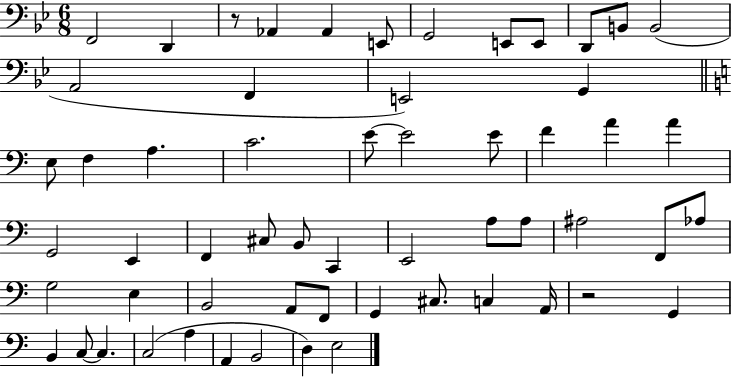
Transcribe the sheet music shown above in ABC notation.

X:1
T:
M:6/8
L:1/8
K:Bb clef=bass
F,,4 D,,2 | z _A,,2 _A,,2 =E,, | G,,4 =E,, =E,, | D,, =B,, (=B,,4 |
A,,4 F,,2 | =E,,4) G,,2 ||
K:C clef=bass
E, F,2 A,3 | C6 | E- E4 E | F2 A2 A2 |
G,,4 E,,2 | F,,2 ^C, B,, =C,,2 | E,,4 A, A, | ^A,4 F,, _A, |
G,4 E,2 | B,,4 A,, F,, | G,,2 ^C,3/2 =C,2 A,,/2 | z4 G,,2 |
B,,2 C,- C,3 | (C,4 A,2 | A,,2 B,,4 | D,2) E,4 |]